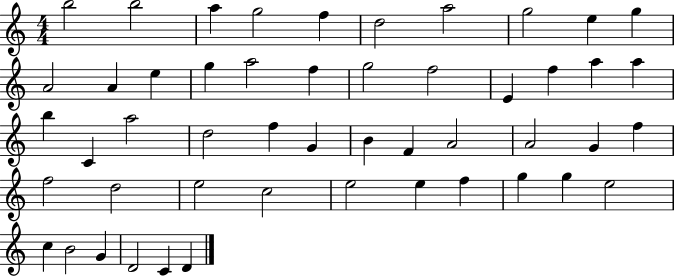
B5/h B5/h A5/q G5/h F5/q D5/h A5/h G5/h E5/q G5/q A4/h A4/q E5/q G5/q A5/h F5/q G5/h F5/h E4/q F5/q A5/q A5/q B5/q C4/q A5/h D5/h F5/q G4/q B4/q F4/q A4/h A4/h G4/q F5/q F5/h D5/h E5/h C5/h E5/h E5/q F5/q G5/q G5/q E5/h C5/q B4/h G4/q D4/h C4/q D4/q